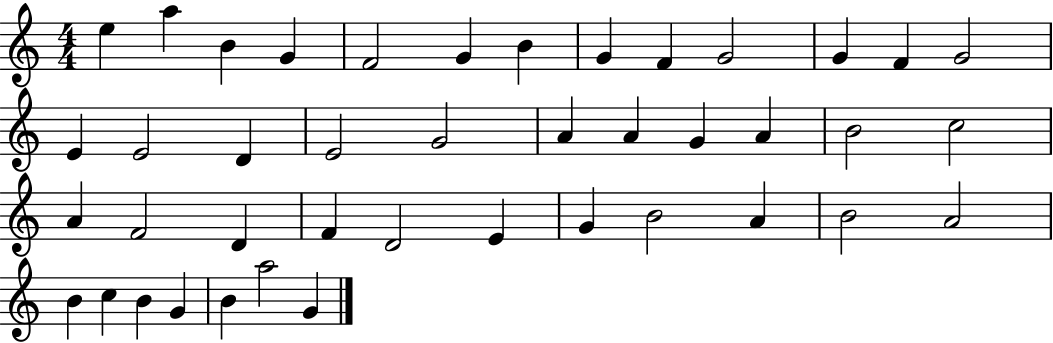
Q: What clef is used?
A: treble